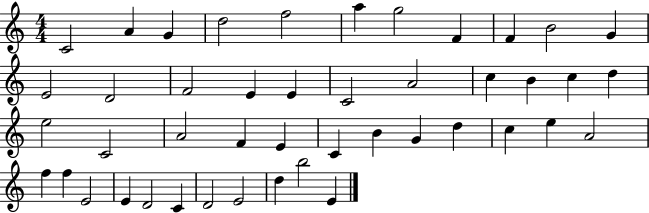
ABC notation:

X:1
T:
M:4/4
L:1/8
K:C
C4 A2 G2 | d4 f4 | a2 g4 F2 | F2 B4 G2 |
E4 D4 | F4 E2 E2 | C4 A4 | c2 B2 c2 d2 |
e4 C4 | A4 F2 E2 | C2 B2 G2 d2 | c2 e2 A4 |
f2 f2 E4 | E2 D4 C2 | D4 E4 | d2 b4 E2 |]